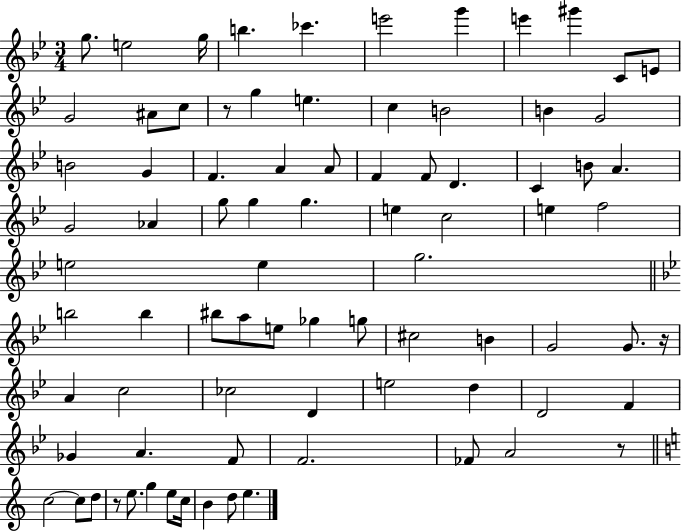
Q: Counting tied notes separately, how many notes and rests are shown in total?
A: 82